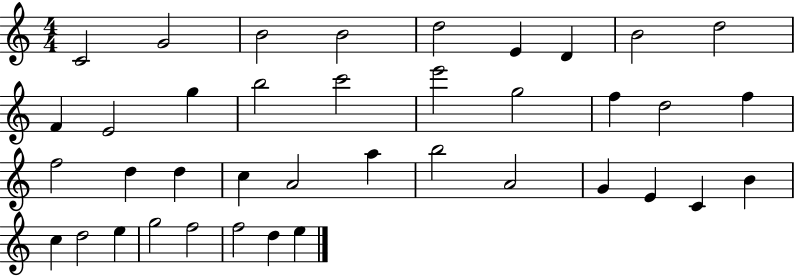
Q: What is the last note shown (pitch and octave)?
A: E5